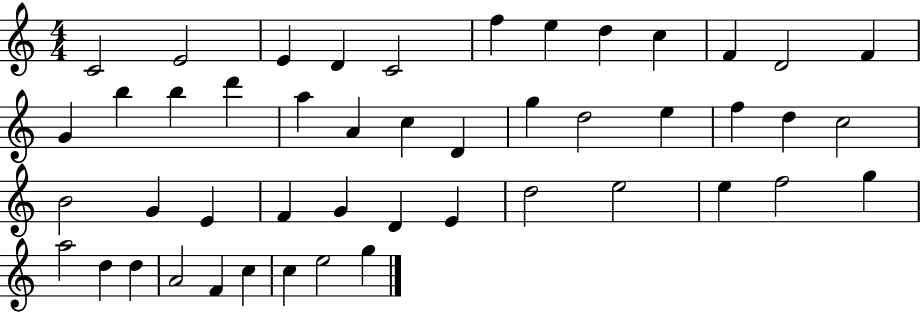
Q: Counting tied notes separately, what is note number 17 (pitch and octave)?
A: A5